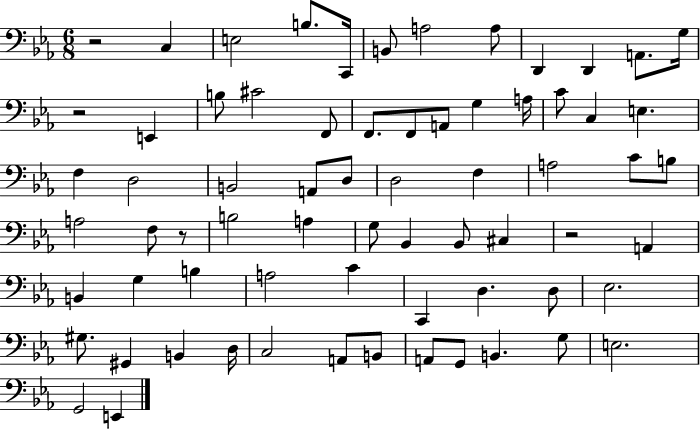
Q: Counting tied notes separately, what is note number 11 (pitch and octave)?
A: G3